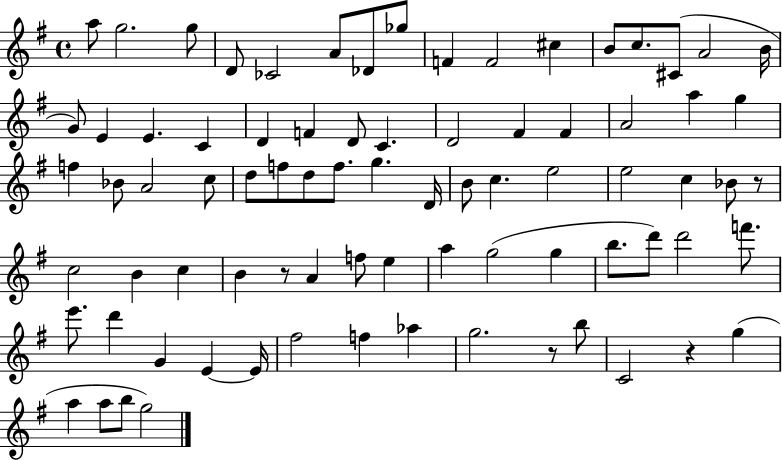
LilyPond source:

{
  \clef treble
  \time 4/4
  \defaultTimeSignature
  \key g \major
  a''8 g''2. g''8 | d'8 ces'2 a'8 des'8 ges''8 | f'4 f'2 cis''4 | b'8 c''8. cis'8( a'2 b'16 | \break g'8) e'4 e'4. c'4 | d'4 f'4 d'8 c'4. | d'2 fis'4 fis'4 | a'2 a''4 g''4 | \break f''4 bes'8 a'2 c''8 | d''8 f''8 d''8 f''8. g''4. d'16 | b'8 c''4. e''2 | e''2 c''4 bes'8 r8 | \break c''2 b'4 c''4 | b'4 r8 a'4 f''8 e''4 | a''4 g''2( g''4 | b''8. d'''8) d'''2 f'''8. | \break e'''8. d'''4 g'4 e'4~ e'16 | fis''2 f''4 aes''4 | g''2. r8 b''8 | c'2 r4 g''4( | \break a''4 a''8 b''8 g''2) | \bar "|."
}